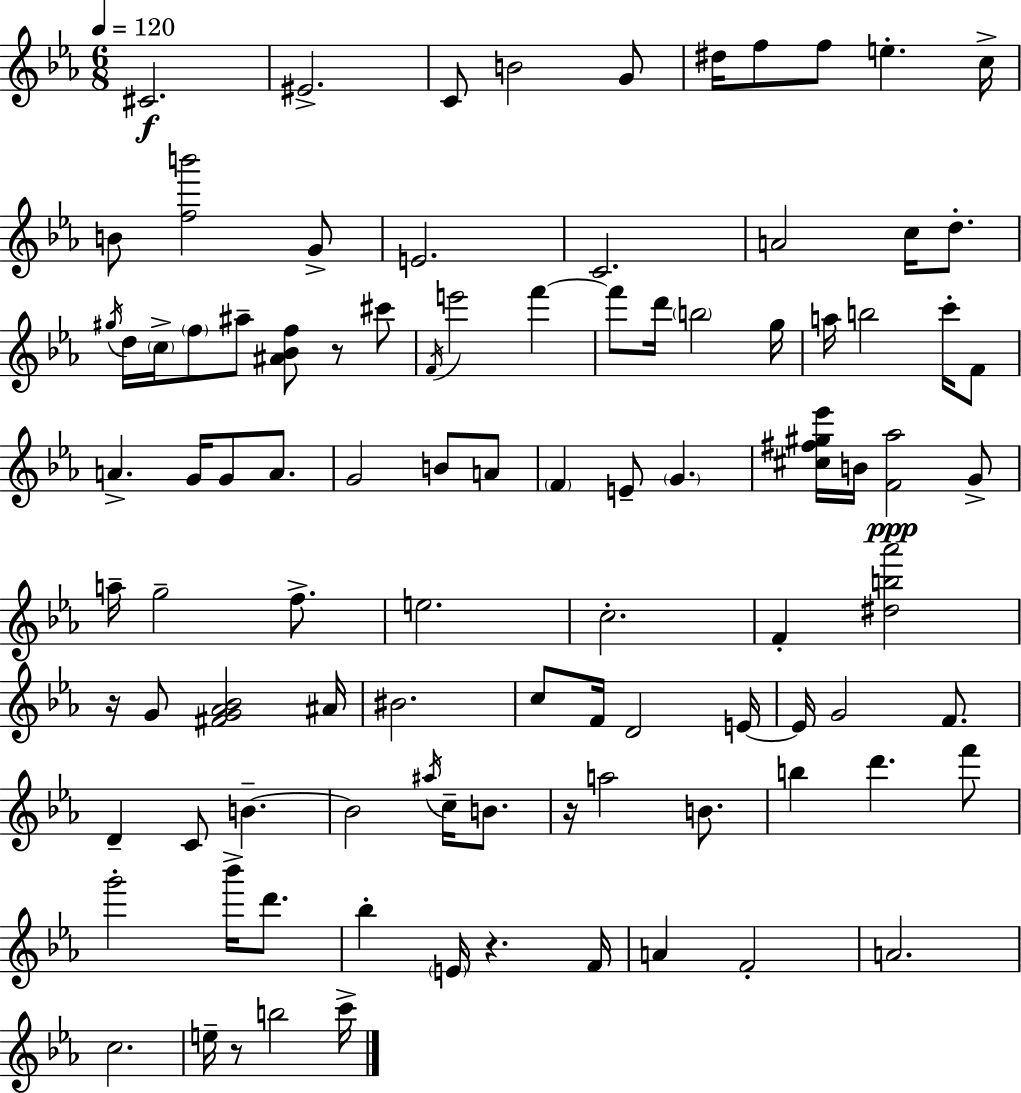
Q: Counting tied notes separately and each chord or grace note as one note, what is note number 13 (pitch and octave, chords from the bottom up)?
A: G4